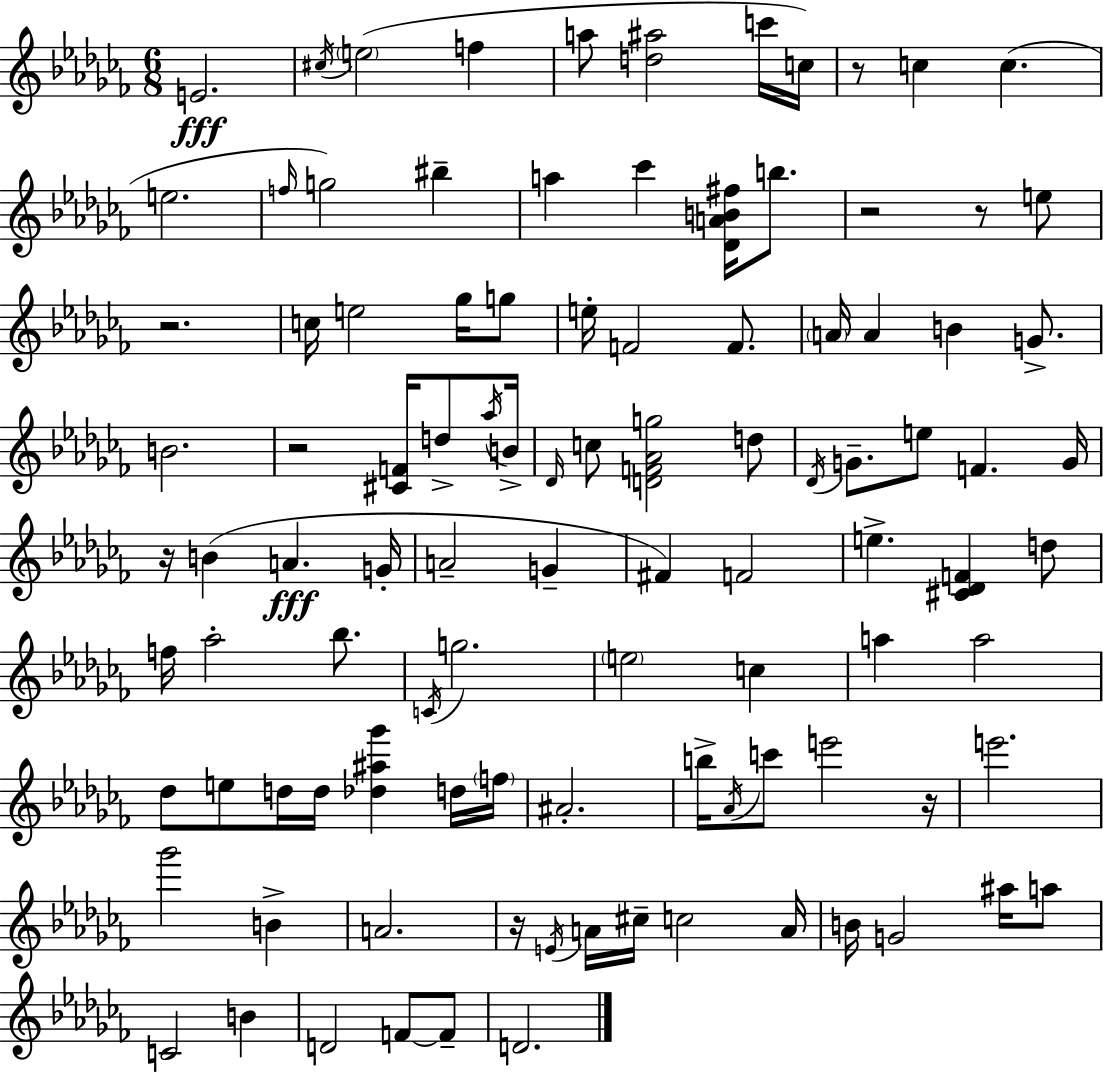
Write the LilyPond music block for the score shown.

{
  \clef treble
  \numericTimeSignature
  \time 6/8
  \key aes \minor
  e'2.\fff | \acciaccatura { cis''16 } \parenthesize e''2( f''4 | a''8 <d'' ais''>2 c'''16 c''16) | r8 c''4 c''4.( | \break e''2. | \grace { f''16 } g''2) bis''4-- | a''4 ces'''4 <des' a' b' fis''>16 b''8. | r2 r8 e''8 | \break r2. | c''16 e''2 ges''16 g''8 | e''16-. f'2 f'8. | \parenthesize a'16 a'4 b'4 g'8.-> | \break b'2. | r2 <cis' f'>16 d''8-> \acciaccatura { aes''16 } b'16-> | \grace { des'16 } c''8 <d' f' aes' g''>2 d''8 | \acciaccatura { des'16 } g'8.-- e''8 f'4. g'16 | \break r16 b'4( a'4.\fff g'16-. | a'2-- g'4-- | fis'4) f'2 | e''4.-> <cis' des' f'>4 d''8 | \break f''16 aes''2-. bes''8. | \acciaccatura { c'16 } g''2. | \parenthesize e''2 c''4 | a''4 a''2 | \break des''8 e''8 d''16 d''16 <des'' ais'' ges'''>4 d''16 \parenthesize f''16 | ais'2.-. | b''16-> \acciaccatura { aes'16 } c'''8 e'''2 r16 | e'''2. | \break ges'''2 b'4-> | a'2. | r16 \acciaccatura { e'16 } a'16 cis''16-- c''2 a'16 | b'16 g'2 ais''16 a''8 | \break c'2 b'4 | d'2 f'8~ f'8-- | d'2. | \bar "|."
}